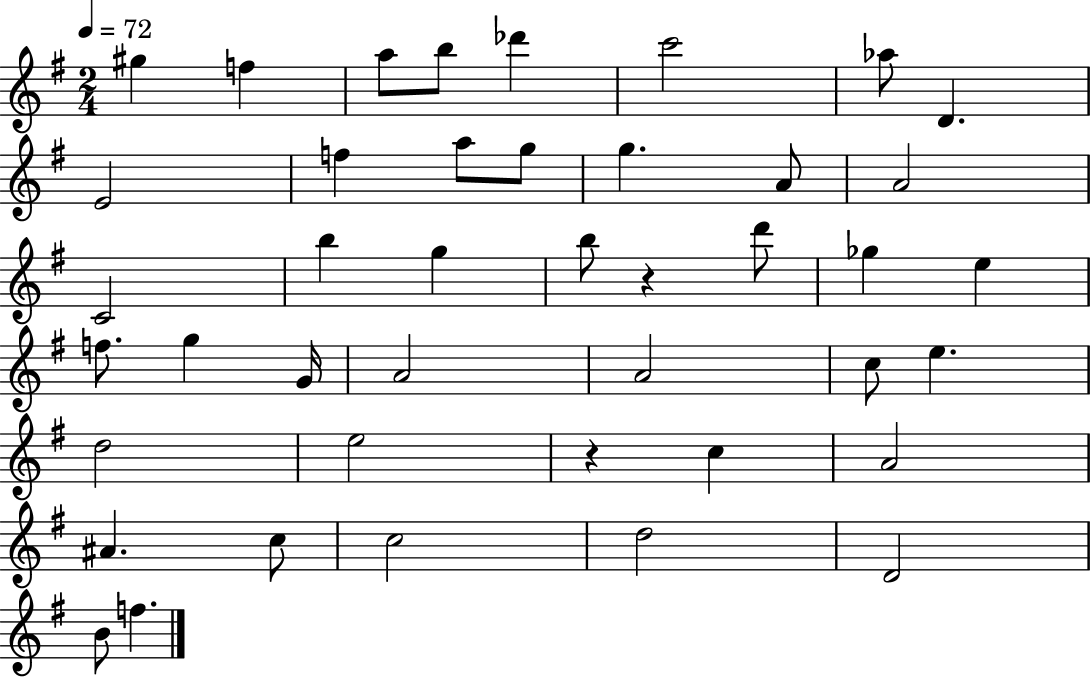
G#5/q F5/q A5/e B5/e Db6/q C6/h Ab5/e D4/q. E4/h F5/q A5/e G5/e G5/q. A4/e A4/h C4/h B5/q G5/q B5/e R/q D6/e Gb5/q E5/q F5/e. G5/q G4/s A4/h A4/h C5/e E5/q. D5/h E5/h R/q C5/q A4/h A#4/q. C5/e C5/h D5/h D4/h B4/e F5/q.